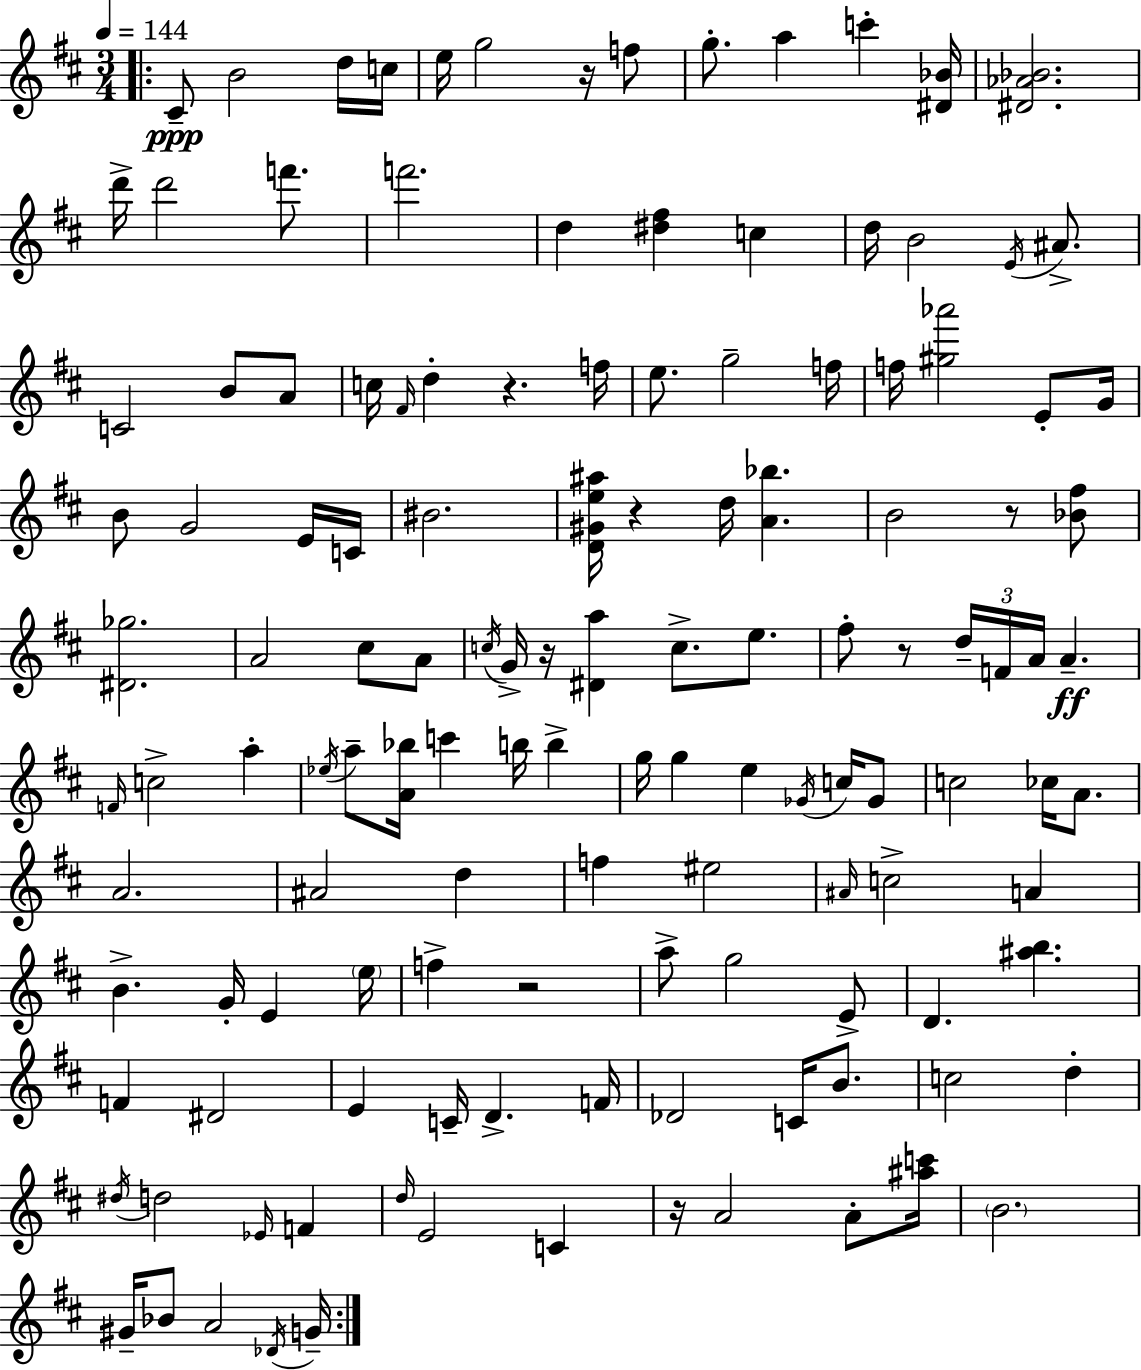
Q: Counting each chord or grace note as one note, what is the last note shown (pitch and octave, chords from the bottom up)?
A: G4